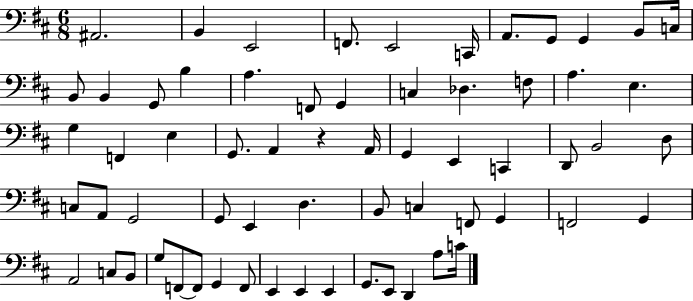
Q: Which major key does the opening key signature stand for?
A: D major